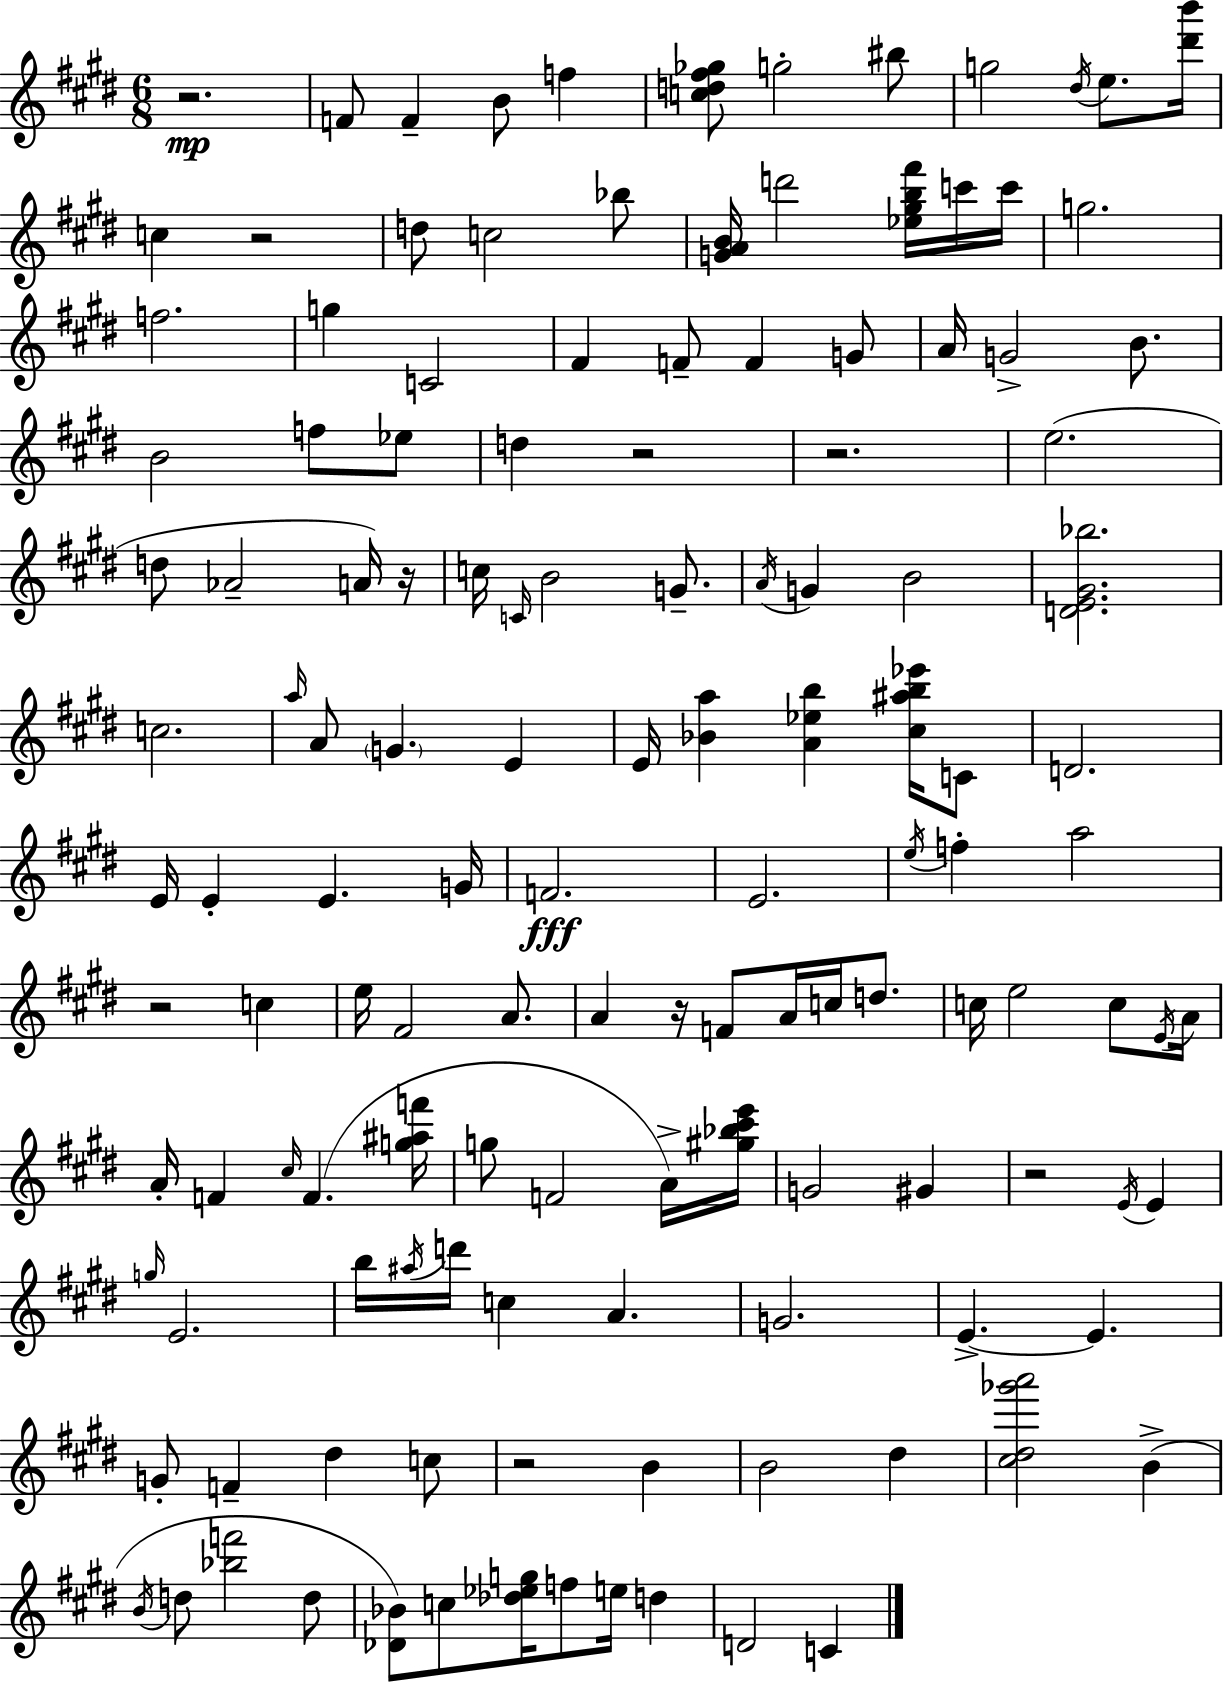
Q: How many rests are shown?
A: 9